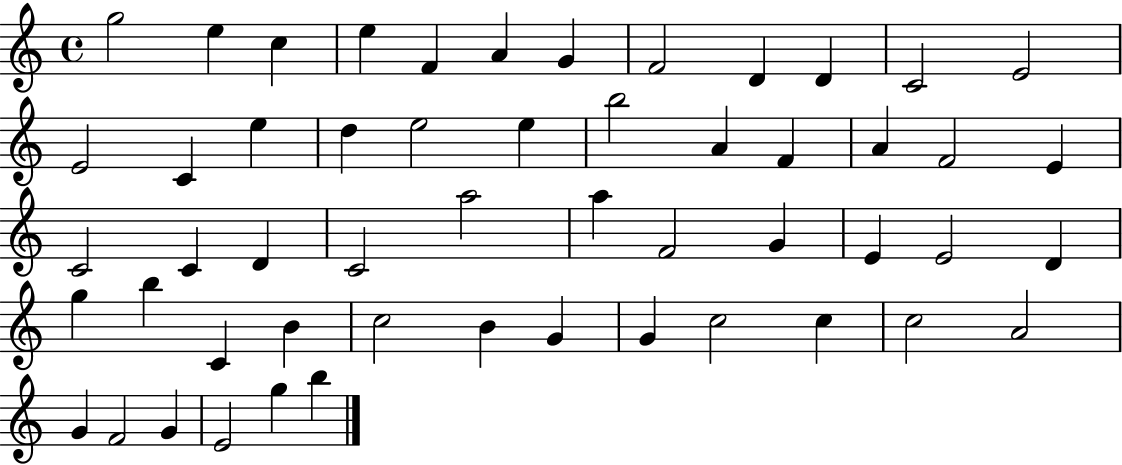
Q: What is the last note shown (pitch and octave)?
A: B5